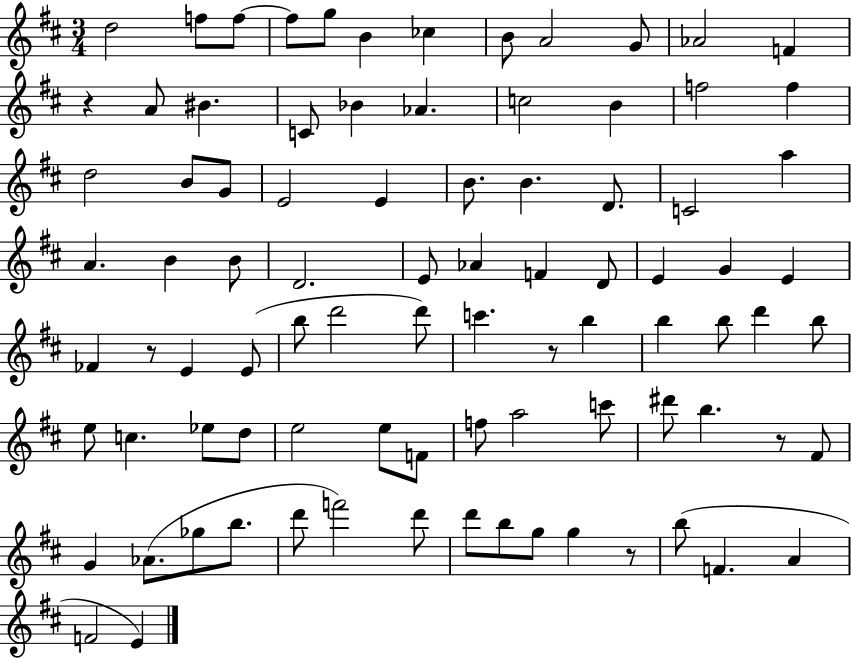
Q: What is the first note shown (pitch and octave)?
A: D5